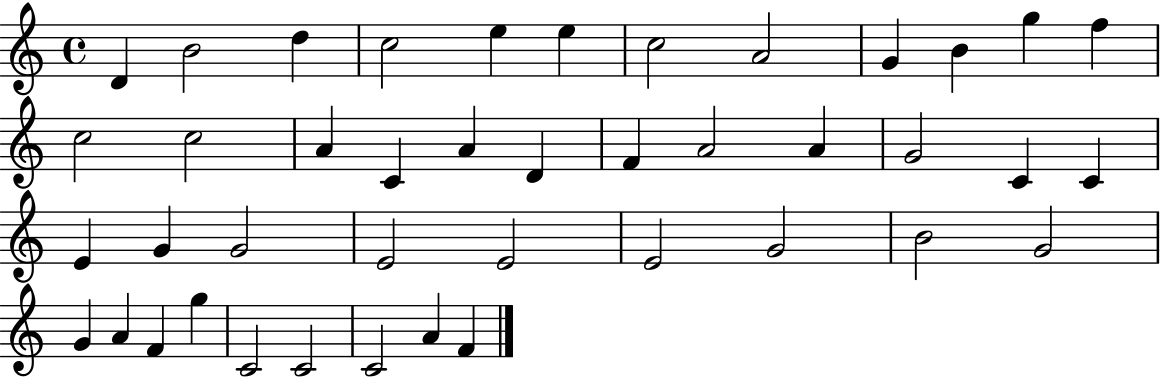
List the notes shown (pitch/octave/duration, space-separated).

D4/q B4/h D5/q C5/h E5/q E5/q C5/h A4/h G4/q B4/q G5/q F5/q C5/h C5/h A4/q C4/q A4/q D4/q F4/q A4/h A4/q G4/h C4/q C4/q E4/q G4/q G4/h E4/h E4/h E4/h G4/h B4/h G4/h G4/q A4/q F4/q G5/q C4/h C4/h C4/h A4/q F4/q